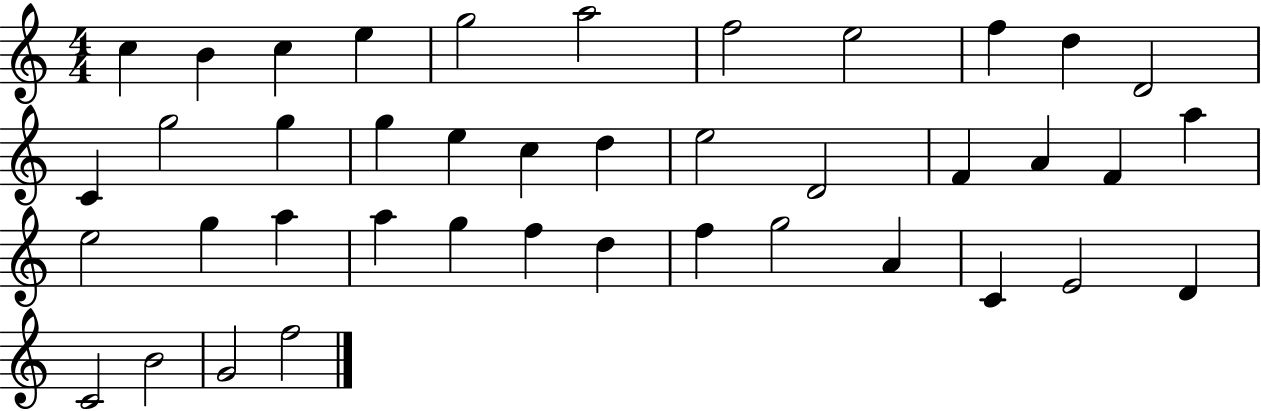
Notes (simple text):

C5/q B4/q C5/q E5/q G5/h A5/h F5/h E5/h F5/q D5/q D4/h C4/q G5/h G5/q G5/q E5/q C5/q D5/q E5/h D4/h F4/q A4/q F4/q A5/q E5/h G5/q A5/q A5/q G5/q F5/q D5/q F5/q G5/h A4/q C4/q E4/h D4/q C4/h B4/h G4/h F5/h